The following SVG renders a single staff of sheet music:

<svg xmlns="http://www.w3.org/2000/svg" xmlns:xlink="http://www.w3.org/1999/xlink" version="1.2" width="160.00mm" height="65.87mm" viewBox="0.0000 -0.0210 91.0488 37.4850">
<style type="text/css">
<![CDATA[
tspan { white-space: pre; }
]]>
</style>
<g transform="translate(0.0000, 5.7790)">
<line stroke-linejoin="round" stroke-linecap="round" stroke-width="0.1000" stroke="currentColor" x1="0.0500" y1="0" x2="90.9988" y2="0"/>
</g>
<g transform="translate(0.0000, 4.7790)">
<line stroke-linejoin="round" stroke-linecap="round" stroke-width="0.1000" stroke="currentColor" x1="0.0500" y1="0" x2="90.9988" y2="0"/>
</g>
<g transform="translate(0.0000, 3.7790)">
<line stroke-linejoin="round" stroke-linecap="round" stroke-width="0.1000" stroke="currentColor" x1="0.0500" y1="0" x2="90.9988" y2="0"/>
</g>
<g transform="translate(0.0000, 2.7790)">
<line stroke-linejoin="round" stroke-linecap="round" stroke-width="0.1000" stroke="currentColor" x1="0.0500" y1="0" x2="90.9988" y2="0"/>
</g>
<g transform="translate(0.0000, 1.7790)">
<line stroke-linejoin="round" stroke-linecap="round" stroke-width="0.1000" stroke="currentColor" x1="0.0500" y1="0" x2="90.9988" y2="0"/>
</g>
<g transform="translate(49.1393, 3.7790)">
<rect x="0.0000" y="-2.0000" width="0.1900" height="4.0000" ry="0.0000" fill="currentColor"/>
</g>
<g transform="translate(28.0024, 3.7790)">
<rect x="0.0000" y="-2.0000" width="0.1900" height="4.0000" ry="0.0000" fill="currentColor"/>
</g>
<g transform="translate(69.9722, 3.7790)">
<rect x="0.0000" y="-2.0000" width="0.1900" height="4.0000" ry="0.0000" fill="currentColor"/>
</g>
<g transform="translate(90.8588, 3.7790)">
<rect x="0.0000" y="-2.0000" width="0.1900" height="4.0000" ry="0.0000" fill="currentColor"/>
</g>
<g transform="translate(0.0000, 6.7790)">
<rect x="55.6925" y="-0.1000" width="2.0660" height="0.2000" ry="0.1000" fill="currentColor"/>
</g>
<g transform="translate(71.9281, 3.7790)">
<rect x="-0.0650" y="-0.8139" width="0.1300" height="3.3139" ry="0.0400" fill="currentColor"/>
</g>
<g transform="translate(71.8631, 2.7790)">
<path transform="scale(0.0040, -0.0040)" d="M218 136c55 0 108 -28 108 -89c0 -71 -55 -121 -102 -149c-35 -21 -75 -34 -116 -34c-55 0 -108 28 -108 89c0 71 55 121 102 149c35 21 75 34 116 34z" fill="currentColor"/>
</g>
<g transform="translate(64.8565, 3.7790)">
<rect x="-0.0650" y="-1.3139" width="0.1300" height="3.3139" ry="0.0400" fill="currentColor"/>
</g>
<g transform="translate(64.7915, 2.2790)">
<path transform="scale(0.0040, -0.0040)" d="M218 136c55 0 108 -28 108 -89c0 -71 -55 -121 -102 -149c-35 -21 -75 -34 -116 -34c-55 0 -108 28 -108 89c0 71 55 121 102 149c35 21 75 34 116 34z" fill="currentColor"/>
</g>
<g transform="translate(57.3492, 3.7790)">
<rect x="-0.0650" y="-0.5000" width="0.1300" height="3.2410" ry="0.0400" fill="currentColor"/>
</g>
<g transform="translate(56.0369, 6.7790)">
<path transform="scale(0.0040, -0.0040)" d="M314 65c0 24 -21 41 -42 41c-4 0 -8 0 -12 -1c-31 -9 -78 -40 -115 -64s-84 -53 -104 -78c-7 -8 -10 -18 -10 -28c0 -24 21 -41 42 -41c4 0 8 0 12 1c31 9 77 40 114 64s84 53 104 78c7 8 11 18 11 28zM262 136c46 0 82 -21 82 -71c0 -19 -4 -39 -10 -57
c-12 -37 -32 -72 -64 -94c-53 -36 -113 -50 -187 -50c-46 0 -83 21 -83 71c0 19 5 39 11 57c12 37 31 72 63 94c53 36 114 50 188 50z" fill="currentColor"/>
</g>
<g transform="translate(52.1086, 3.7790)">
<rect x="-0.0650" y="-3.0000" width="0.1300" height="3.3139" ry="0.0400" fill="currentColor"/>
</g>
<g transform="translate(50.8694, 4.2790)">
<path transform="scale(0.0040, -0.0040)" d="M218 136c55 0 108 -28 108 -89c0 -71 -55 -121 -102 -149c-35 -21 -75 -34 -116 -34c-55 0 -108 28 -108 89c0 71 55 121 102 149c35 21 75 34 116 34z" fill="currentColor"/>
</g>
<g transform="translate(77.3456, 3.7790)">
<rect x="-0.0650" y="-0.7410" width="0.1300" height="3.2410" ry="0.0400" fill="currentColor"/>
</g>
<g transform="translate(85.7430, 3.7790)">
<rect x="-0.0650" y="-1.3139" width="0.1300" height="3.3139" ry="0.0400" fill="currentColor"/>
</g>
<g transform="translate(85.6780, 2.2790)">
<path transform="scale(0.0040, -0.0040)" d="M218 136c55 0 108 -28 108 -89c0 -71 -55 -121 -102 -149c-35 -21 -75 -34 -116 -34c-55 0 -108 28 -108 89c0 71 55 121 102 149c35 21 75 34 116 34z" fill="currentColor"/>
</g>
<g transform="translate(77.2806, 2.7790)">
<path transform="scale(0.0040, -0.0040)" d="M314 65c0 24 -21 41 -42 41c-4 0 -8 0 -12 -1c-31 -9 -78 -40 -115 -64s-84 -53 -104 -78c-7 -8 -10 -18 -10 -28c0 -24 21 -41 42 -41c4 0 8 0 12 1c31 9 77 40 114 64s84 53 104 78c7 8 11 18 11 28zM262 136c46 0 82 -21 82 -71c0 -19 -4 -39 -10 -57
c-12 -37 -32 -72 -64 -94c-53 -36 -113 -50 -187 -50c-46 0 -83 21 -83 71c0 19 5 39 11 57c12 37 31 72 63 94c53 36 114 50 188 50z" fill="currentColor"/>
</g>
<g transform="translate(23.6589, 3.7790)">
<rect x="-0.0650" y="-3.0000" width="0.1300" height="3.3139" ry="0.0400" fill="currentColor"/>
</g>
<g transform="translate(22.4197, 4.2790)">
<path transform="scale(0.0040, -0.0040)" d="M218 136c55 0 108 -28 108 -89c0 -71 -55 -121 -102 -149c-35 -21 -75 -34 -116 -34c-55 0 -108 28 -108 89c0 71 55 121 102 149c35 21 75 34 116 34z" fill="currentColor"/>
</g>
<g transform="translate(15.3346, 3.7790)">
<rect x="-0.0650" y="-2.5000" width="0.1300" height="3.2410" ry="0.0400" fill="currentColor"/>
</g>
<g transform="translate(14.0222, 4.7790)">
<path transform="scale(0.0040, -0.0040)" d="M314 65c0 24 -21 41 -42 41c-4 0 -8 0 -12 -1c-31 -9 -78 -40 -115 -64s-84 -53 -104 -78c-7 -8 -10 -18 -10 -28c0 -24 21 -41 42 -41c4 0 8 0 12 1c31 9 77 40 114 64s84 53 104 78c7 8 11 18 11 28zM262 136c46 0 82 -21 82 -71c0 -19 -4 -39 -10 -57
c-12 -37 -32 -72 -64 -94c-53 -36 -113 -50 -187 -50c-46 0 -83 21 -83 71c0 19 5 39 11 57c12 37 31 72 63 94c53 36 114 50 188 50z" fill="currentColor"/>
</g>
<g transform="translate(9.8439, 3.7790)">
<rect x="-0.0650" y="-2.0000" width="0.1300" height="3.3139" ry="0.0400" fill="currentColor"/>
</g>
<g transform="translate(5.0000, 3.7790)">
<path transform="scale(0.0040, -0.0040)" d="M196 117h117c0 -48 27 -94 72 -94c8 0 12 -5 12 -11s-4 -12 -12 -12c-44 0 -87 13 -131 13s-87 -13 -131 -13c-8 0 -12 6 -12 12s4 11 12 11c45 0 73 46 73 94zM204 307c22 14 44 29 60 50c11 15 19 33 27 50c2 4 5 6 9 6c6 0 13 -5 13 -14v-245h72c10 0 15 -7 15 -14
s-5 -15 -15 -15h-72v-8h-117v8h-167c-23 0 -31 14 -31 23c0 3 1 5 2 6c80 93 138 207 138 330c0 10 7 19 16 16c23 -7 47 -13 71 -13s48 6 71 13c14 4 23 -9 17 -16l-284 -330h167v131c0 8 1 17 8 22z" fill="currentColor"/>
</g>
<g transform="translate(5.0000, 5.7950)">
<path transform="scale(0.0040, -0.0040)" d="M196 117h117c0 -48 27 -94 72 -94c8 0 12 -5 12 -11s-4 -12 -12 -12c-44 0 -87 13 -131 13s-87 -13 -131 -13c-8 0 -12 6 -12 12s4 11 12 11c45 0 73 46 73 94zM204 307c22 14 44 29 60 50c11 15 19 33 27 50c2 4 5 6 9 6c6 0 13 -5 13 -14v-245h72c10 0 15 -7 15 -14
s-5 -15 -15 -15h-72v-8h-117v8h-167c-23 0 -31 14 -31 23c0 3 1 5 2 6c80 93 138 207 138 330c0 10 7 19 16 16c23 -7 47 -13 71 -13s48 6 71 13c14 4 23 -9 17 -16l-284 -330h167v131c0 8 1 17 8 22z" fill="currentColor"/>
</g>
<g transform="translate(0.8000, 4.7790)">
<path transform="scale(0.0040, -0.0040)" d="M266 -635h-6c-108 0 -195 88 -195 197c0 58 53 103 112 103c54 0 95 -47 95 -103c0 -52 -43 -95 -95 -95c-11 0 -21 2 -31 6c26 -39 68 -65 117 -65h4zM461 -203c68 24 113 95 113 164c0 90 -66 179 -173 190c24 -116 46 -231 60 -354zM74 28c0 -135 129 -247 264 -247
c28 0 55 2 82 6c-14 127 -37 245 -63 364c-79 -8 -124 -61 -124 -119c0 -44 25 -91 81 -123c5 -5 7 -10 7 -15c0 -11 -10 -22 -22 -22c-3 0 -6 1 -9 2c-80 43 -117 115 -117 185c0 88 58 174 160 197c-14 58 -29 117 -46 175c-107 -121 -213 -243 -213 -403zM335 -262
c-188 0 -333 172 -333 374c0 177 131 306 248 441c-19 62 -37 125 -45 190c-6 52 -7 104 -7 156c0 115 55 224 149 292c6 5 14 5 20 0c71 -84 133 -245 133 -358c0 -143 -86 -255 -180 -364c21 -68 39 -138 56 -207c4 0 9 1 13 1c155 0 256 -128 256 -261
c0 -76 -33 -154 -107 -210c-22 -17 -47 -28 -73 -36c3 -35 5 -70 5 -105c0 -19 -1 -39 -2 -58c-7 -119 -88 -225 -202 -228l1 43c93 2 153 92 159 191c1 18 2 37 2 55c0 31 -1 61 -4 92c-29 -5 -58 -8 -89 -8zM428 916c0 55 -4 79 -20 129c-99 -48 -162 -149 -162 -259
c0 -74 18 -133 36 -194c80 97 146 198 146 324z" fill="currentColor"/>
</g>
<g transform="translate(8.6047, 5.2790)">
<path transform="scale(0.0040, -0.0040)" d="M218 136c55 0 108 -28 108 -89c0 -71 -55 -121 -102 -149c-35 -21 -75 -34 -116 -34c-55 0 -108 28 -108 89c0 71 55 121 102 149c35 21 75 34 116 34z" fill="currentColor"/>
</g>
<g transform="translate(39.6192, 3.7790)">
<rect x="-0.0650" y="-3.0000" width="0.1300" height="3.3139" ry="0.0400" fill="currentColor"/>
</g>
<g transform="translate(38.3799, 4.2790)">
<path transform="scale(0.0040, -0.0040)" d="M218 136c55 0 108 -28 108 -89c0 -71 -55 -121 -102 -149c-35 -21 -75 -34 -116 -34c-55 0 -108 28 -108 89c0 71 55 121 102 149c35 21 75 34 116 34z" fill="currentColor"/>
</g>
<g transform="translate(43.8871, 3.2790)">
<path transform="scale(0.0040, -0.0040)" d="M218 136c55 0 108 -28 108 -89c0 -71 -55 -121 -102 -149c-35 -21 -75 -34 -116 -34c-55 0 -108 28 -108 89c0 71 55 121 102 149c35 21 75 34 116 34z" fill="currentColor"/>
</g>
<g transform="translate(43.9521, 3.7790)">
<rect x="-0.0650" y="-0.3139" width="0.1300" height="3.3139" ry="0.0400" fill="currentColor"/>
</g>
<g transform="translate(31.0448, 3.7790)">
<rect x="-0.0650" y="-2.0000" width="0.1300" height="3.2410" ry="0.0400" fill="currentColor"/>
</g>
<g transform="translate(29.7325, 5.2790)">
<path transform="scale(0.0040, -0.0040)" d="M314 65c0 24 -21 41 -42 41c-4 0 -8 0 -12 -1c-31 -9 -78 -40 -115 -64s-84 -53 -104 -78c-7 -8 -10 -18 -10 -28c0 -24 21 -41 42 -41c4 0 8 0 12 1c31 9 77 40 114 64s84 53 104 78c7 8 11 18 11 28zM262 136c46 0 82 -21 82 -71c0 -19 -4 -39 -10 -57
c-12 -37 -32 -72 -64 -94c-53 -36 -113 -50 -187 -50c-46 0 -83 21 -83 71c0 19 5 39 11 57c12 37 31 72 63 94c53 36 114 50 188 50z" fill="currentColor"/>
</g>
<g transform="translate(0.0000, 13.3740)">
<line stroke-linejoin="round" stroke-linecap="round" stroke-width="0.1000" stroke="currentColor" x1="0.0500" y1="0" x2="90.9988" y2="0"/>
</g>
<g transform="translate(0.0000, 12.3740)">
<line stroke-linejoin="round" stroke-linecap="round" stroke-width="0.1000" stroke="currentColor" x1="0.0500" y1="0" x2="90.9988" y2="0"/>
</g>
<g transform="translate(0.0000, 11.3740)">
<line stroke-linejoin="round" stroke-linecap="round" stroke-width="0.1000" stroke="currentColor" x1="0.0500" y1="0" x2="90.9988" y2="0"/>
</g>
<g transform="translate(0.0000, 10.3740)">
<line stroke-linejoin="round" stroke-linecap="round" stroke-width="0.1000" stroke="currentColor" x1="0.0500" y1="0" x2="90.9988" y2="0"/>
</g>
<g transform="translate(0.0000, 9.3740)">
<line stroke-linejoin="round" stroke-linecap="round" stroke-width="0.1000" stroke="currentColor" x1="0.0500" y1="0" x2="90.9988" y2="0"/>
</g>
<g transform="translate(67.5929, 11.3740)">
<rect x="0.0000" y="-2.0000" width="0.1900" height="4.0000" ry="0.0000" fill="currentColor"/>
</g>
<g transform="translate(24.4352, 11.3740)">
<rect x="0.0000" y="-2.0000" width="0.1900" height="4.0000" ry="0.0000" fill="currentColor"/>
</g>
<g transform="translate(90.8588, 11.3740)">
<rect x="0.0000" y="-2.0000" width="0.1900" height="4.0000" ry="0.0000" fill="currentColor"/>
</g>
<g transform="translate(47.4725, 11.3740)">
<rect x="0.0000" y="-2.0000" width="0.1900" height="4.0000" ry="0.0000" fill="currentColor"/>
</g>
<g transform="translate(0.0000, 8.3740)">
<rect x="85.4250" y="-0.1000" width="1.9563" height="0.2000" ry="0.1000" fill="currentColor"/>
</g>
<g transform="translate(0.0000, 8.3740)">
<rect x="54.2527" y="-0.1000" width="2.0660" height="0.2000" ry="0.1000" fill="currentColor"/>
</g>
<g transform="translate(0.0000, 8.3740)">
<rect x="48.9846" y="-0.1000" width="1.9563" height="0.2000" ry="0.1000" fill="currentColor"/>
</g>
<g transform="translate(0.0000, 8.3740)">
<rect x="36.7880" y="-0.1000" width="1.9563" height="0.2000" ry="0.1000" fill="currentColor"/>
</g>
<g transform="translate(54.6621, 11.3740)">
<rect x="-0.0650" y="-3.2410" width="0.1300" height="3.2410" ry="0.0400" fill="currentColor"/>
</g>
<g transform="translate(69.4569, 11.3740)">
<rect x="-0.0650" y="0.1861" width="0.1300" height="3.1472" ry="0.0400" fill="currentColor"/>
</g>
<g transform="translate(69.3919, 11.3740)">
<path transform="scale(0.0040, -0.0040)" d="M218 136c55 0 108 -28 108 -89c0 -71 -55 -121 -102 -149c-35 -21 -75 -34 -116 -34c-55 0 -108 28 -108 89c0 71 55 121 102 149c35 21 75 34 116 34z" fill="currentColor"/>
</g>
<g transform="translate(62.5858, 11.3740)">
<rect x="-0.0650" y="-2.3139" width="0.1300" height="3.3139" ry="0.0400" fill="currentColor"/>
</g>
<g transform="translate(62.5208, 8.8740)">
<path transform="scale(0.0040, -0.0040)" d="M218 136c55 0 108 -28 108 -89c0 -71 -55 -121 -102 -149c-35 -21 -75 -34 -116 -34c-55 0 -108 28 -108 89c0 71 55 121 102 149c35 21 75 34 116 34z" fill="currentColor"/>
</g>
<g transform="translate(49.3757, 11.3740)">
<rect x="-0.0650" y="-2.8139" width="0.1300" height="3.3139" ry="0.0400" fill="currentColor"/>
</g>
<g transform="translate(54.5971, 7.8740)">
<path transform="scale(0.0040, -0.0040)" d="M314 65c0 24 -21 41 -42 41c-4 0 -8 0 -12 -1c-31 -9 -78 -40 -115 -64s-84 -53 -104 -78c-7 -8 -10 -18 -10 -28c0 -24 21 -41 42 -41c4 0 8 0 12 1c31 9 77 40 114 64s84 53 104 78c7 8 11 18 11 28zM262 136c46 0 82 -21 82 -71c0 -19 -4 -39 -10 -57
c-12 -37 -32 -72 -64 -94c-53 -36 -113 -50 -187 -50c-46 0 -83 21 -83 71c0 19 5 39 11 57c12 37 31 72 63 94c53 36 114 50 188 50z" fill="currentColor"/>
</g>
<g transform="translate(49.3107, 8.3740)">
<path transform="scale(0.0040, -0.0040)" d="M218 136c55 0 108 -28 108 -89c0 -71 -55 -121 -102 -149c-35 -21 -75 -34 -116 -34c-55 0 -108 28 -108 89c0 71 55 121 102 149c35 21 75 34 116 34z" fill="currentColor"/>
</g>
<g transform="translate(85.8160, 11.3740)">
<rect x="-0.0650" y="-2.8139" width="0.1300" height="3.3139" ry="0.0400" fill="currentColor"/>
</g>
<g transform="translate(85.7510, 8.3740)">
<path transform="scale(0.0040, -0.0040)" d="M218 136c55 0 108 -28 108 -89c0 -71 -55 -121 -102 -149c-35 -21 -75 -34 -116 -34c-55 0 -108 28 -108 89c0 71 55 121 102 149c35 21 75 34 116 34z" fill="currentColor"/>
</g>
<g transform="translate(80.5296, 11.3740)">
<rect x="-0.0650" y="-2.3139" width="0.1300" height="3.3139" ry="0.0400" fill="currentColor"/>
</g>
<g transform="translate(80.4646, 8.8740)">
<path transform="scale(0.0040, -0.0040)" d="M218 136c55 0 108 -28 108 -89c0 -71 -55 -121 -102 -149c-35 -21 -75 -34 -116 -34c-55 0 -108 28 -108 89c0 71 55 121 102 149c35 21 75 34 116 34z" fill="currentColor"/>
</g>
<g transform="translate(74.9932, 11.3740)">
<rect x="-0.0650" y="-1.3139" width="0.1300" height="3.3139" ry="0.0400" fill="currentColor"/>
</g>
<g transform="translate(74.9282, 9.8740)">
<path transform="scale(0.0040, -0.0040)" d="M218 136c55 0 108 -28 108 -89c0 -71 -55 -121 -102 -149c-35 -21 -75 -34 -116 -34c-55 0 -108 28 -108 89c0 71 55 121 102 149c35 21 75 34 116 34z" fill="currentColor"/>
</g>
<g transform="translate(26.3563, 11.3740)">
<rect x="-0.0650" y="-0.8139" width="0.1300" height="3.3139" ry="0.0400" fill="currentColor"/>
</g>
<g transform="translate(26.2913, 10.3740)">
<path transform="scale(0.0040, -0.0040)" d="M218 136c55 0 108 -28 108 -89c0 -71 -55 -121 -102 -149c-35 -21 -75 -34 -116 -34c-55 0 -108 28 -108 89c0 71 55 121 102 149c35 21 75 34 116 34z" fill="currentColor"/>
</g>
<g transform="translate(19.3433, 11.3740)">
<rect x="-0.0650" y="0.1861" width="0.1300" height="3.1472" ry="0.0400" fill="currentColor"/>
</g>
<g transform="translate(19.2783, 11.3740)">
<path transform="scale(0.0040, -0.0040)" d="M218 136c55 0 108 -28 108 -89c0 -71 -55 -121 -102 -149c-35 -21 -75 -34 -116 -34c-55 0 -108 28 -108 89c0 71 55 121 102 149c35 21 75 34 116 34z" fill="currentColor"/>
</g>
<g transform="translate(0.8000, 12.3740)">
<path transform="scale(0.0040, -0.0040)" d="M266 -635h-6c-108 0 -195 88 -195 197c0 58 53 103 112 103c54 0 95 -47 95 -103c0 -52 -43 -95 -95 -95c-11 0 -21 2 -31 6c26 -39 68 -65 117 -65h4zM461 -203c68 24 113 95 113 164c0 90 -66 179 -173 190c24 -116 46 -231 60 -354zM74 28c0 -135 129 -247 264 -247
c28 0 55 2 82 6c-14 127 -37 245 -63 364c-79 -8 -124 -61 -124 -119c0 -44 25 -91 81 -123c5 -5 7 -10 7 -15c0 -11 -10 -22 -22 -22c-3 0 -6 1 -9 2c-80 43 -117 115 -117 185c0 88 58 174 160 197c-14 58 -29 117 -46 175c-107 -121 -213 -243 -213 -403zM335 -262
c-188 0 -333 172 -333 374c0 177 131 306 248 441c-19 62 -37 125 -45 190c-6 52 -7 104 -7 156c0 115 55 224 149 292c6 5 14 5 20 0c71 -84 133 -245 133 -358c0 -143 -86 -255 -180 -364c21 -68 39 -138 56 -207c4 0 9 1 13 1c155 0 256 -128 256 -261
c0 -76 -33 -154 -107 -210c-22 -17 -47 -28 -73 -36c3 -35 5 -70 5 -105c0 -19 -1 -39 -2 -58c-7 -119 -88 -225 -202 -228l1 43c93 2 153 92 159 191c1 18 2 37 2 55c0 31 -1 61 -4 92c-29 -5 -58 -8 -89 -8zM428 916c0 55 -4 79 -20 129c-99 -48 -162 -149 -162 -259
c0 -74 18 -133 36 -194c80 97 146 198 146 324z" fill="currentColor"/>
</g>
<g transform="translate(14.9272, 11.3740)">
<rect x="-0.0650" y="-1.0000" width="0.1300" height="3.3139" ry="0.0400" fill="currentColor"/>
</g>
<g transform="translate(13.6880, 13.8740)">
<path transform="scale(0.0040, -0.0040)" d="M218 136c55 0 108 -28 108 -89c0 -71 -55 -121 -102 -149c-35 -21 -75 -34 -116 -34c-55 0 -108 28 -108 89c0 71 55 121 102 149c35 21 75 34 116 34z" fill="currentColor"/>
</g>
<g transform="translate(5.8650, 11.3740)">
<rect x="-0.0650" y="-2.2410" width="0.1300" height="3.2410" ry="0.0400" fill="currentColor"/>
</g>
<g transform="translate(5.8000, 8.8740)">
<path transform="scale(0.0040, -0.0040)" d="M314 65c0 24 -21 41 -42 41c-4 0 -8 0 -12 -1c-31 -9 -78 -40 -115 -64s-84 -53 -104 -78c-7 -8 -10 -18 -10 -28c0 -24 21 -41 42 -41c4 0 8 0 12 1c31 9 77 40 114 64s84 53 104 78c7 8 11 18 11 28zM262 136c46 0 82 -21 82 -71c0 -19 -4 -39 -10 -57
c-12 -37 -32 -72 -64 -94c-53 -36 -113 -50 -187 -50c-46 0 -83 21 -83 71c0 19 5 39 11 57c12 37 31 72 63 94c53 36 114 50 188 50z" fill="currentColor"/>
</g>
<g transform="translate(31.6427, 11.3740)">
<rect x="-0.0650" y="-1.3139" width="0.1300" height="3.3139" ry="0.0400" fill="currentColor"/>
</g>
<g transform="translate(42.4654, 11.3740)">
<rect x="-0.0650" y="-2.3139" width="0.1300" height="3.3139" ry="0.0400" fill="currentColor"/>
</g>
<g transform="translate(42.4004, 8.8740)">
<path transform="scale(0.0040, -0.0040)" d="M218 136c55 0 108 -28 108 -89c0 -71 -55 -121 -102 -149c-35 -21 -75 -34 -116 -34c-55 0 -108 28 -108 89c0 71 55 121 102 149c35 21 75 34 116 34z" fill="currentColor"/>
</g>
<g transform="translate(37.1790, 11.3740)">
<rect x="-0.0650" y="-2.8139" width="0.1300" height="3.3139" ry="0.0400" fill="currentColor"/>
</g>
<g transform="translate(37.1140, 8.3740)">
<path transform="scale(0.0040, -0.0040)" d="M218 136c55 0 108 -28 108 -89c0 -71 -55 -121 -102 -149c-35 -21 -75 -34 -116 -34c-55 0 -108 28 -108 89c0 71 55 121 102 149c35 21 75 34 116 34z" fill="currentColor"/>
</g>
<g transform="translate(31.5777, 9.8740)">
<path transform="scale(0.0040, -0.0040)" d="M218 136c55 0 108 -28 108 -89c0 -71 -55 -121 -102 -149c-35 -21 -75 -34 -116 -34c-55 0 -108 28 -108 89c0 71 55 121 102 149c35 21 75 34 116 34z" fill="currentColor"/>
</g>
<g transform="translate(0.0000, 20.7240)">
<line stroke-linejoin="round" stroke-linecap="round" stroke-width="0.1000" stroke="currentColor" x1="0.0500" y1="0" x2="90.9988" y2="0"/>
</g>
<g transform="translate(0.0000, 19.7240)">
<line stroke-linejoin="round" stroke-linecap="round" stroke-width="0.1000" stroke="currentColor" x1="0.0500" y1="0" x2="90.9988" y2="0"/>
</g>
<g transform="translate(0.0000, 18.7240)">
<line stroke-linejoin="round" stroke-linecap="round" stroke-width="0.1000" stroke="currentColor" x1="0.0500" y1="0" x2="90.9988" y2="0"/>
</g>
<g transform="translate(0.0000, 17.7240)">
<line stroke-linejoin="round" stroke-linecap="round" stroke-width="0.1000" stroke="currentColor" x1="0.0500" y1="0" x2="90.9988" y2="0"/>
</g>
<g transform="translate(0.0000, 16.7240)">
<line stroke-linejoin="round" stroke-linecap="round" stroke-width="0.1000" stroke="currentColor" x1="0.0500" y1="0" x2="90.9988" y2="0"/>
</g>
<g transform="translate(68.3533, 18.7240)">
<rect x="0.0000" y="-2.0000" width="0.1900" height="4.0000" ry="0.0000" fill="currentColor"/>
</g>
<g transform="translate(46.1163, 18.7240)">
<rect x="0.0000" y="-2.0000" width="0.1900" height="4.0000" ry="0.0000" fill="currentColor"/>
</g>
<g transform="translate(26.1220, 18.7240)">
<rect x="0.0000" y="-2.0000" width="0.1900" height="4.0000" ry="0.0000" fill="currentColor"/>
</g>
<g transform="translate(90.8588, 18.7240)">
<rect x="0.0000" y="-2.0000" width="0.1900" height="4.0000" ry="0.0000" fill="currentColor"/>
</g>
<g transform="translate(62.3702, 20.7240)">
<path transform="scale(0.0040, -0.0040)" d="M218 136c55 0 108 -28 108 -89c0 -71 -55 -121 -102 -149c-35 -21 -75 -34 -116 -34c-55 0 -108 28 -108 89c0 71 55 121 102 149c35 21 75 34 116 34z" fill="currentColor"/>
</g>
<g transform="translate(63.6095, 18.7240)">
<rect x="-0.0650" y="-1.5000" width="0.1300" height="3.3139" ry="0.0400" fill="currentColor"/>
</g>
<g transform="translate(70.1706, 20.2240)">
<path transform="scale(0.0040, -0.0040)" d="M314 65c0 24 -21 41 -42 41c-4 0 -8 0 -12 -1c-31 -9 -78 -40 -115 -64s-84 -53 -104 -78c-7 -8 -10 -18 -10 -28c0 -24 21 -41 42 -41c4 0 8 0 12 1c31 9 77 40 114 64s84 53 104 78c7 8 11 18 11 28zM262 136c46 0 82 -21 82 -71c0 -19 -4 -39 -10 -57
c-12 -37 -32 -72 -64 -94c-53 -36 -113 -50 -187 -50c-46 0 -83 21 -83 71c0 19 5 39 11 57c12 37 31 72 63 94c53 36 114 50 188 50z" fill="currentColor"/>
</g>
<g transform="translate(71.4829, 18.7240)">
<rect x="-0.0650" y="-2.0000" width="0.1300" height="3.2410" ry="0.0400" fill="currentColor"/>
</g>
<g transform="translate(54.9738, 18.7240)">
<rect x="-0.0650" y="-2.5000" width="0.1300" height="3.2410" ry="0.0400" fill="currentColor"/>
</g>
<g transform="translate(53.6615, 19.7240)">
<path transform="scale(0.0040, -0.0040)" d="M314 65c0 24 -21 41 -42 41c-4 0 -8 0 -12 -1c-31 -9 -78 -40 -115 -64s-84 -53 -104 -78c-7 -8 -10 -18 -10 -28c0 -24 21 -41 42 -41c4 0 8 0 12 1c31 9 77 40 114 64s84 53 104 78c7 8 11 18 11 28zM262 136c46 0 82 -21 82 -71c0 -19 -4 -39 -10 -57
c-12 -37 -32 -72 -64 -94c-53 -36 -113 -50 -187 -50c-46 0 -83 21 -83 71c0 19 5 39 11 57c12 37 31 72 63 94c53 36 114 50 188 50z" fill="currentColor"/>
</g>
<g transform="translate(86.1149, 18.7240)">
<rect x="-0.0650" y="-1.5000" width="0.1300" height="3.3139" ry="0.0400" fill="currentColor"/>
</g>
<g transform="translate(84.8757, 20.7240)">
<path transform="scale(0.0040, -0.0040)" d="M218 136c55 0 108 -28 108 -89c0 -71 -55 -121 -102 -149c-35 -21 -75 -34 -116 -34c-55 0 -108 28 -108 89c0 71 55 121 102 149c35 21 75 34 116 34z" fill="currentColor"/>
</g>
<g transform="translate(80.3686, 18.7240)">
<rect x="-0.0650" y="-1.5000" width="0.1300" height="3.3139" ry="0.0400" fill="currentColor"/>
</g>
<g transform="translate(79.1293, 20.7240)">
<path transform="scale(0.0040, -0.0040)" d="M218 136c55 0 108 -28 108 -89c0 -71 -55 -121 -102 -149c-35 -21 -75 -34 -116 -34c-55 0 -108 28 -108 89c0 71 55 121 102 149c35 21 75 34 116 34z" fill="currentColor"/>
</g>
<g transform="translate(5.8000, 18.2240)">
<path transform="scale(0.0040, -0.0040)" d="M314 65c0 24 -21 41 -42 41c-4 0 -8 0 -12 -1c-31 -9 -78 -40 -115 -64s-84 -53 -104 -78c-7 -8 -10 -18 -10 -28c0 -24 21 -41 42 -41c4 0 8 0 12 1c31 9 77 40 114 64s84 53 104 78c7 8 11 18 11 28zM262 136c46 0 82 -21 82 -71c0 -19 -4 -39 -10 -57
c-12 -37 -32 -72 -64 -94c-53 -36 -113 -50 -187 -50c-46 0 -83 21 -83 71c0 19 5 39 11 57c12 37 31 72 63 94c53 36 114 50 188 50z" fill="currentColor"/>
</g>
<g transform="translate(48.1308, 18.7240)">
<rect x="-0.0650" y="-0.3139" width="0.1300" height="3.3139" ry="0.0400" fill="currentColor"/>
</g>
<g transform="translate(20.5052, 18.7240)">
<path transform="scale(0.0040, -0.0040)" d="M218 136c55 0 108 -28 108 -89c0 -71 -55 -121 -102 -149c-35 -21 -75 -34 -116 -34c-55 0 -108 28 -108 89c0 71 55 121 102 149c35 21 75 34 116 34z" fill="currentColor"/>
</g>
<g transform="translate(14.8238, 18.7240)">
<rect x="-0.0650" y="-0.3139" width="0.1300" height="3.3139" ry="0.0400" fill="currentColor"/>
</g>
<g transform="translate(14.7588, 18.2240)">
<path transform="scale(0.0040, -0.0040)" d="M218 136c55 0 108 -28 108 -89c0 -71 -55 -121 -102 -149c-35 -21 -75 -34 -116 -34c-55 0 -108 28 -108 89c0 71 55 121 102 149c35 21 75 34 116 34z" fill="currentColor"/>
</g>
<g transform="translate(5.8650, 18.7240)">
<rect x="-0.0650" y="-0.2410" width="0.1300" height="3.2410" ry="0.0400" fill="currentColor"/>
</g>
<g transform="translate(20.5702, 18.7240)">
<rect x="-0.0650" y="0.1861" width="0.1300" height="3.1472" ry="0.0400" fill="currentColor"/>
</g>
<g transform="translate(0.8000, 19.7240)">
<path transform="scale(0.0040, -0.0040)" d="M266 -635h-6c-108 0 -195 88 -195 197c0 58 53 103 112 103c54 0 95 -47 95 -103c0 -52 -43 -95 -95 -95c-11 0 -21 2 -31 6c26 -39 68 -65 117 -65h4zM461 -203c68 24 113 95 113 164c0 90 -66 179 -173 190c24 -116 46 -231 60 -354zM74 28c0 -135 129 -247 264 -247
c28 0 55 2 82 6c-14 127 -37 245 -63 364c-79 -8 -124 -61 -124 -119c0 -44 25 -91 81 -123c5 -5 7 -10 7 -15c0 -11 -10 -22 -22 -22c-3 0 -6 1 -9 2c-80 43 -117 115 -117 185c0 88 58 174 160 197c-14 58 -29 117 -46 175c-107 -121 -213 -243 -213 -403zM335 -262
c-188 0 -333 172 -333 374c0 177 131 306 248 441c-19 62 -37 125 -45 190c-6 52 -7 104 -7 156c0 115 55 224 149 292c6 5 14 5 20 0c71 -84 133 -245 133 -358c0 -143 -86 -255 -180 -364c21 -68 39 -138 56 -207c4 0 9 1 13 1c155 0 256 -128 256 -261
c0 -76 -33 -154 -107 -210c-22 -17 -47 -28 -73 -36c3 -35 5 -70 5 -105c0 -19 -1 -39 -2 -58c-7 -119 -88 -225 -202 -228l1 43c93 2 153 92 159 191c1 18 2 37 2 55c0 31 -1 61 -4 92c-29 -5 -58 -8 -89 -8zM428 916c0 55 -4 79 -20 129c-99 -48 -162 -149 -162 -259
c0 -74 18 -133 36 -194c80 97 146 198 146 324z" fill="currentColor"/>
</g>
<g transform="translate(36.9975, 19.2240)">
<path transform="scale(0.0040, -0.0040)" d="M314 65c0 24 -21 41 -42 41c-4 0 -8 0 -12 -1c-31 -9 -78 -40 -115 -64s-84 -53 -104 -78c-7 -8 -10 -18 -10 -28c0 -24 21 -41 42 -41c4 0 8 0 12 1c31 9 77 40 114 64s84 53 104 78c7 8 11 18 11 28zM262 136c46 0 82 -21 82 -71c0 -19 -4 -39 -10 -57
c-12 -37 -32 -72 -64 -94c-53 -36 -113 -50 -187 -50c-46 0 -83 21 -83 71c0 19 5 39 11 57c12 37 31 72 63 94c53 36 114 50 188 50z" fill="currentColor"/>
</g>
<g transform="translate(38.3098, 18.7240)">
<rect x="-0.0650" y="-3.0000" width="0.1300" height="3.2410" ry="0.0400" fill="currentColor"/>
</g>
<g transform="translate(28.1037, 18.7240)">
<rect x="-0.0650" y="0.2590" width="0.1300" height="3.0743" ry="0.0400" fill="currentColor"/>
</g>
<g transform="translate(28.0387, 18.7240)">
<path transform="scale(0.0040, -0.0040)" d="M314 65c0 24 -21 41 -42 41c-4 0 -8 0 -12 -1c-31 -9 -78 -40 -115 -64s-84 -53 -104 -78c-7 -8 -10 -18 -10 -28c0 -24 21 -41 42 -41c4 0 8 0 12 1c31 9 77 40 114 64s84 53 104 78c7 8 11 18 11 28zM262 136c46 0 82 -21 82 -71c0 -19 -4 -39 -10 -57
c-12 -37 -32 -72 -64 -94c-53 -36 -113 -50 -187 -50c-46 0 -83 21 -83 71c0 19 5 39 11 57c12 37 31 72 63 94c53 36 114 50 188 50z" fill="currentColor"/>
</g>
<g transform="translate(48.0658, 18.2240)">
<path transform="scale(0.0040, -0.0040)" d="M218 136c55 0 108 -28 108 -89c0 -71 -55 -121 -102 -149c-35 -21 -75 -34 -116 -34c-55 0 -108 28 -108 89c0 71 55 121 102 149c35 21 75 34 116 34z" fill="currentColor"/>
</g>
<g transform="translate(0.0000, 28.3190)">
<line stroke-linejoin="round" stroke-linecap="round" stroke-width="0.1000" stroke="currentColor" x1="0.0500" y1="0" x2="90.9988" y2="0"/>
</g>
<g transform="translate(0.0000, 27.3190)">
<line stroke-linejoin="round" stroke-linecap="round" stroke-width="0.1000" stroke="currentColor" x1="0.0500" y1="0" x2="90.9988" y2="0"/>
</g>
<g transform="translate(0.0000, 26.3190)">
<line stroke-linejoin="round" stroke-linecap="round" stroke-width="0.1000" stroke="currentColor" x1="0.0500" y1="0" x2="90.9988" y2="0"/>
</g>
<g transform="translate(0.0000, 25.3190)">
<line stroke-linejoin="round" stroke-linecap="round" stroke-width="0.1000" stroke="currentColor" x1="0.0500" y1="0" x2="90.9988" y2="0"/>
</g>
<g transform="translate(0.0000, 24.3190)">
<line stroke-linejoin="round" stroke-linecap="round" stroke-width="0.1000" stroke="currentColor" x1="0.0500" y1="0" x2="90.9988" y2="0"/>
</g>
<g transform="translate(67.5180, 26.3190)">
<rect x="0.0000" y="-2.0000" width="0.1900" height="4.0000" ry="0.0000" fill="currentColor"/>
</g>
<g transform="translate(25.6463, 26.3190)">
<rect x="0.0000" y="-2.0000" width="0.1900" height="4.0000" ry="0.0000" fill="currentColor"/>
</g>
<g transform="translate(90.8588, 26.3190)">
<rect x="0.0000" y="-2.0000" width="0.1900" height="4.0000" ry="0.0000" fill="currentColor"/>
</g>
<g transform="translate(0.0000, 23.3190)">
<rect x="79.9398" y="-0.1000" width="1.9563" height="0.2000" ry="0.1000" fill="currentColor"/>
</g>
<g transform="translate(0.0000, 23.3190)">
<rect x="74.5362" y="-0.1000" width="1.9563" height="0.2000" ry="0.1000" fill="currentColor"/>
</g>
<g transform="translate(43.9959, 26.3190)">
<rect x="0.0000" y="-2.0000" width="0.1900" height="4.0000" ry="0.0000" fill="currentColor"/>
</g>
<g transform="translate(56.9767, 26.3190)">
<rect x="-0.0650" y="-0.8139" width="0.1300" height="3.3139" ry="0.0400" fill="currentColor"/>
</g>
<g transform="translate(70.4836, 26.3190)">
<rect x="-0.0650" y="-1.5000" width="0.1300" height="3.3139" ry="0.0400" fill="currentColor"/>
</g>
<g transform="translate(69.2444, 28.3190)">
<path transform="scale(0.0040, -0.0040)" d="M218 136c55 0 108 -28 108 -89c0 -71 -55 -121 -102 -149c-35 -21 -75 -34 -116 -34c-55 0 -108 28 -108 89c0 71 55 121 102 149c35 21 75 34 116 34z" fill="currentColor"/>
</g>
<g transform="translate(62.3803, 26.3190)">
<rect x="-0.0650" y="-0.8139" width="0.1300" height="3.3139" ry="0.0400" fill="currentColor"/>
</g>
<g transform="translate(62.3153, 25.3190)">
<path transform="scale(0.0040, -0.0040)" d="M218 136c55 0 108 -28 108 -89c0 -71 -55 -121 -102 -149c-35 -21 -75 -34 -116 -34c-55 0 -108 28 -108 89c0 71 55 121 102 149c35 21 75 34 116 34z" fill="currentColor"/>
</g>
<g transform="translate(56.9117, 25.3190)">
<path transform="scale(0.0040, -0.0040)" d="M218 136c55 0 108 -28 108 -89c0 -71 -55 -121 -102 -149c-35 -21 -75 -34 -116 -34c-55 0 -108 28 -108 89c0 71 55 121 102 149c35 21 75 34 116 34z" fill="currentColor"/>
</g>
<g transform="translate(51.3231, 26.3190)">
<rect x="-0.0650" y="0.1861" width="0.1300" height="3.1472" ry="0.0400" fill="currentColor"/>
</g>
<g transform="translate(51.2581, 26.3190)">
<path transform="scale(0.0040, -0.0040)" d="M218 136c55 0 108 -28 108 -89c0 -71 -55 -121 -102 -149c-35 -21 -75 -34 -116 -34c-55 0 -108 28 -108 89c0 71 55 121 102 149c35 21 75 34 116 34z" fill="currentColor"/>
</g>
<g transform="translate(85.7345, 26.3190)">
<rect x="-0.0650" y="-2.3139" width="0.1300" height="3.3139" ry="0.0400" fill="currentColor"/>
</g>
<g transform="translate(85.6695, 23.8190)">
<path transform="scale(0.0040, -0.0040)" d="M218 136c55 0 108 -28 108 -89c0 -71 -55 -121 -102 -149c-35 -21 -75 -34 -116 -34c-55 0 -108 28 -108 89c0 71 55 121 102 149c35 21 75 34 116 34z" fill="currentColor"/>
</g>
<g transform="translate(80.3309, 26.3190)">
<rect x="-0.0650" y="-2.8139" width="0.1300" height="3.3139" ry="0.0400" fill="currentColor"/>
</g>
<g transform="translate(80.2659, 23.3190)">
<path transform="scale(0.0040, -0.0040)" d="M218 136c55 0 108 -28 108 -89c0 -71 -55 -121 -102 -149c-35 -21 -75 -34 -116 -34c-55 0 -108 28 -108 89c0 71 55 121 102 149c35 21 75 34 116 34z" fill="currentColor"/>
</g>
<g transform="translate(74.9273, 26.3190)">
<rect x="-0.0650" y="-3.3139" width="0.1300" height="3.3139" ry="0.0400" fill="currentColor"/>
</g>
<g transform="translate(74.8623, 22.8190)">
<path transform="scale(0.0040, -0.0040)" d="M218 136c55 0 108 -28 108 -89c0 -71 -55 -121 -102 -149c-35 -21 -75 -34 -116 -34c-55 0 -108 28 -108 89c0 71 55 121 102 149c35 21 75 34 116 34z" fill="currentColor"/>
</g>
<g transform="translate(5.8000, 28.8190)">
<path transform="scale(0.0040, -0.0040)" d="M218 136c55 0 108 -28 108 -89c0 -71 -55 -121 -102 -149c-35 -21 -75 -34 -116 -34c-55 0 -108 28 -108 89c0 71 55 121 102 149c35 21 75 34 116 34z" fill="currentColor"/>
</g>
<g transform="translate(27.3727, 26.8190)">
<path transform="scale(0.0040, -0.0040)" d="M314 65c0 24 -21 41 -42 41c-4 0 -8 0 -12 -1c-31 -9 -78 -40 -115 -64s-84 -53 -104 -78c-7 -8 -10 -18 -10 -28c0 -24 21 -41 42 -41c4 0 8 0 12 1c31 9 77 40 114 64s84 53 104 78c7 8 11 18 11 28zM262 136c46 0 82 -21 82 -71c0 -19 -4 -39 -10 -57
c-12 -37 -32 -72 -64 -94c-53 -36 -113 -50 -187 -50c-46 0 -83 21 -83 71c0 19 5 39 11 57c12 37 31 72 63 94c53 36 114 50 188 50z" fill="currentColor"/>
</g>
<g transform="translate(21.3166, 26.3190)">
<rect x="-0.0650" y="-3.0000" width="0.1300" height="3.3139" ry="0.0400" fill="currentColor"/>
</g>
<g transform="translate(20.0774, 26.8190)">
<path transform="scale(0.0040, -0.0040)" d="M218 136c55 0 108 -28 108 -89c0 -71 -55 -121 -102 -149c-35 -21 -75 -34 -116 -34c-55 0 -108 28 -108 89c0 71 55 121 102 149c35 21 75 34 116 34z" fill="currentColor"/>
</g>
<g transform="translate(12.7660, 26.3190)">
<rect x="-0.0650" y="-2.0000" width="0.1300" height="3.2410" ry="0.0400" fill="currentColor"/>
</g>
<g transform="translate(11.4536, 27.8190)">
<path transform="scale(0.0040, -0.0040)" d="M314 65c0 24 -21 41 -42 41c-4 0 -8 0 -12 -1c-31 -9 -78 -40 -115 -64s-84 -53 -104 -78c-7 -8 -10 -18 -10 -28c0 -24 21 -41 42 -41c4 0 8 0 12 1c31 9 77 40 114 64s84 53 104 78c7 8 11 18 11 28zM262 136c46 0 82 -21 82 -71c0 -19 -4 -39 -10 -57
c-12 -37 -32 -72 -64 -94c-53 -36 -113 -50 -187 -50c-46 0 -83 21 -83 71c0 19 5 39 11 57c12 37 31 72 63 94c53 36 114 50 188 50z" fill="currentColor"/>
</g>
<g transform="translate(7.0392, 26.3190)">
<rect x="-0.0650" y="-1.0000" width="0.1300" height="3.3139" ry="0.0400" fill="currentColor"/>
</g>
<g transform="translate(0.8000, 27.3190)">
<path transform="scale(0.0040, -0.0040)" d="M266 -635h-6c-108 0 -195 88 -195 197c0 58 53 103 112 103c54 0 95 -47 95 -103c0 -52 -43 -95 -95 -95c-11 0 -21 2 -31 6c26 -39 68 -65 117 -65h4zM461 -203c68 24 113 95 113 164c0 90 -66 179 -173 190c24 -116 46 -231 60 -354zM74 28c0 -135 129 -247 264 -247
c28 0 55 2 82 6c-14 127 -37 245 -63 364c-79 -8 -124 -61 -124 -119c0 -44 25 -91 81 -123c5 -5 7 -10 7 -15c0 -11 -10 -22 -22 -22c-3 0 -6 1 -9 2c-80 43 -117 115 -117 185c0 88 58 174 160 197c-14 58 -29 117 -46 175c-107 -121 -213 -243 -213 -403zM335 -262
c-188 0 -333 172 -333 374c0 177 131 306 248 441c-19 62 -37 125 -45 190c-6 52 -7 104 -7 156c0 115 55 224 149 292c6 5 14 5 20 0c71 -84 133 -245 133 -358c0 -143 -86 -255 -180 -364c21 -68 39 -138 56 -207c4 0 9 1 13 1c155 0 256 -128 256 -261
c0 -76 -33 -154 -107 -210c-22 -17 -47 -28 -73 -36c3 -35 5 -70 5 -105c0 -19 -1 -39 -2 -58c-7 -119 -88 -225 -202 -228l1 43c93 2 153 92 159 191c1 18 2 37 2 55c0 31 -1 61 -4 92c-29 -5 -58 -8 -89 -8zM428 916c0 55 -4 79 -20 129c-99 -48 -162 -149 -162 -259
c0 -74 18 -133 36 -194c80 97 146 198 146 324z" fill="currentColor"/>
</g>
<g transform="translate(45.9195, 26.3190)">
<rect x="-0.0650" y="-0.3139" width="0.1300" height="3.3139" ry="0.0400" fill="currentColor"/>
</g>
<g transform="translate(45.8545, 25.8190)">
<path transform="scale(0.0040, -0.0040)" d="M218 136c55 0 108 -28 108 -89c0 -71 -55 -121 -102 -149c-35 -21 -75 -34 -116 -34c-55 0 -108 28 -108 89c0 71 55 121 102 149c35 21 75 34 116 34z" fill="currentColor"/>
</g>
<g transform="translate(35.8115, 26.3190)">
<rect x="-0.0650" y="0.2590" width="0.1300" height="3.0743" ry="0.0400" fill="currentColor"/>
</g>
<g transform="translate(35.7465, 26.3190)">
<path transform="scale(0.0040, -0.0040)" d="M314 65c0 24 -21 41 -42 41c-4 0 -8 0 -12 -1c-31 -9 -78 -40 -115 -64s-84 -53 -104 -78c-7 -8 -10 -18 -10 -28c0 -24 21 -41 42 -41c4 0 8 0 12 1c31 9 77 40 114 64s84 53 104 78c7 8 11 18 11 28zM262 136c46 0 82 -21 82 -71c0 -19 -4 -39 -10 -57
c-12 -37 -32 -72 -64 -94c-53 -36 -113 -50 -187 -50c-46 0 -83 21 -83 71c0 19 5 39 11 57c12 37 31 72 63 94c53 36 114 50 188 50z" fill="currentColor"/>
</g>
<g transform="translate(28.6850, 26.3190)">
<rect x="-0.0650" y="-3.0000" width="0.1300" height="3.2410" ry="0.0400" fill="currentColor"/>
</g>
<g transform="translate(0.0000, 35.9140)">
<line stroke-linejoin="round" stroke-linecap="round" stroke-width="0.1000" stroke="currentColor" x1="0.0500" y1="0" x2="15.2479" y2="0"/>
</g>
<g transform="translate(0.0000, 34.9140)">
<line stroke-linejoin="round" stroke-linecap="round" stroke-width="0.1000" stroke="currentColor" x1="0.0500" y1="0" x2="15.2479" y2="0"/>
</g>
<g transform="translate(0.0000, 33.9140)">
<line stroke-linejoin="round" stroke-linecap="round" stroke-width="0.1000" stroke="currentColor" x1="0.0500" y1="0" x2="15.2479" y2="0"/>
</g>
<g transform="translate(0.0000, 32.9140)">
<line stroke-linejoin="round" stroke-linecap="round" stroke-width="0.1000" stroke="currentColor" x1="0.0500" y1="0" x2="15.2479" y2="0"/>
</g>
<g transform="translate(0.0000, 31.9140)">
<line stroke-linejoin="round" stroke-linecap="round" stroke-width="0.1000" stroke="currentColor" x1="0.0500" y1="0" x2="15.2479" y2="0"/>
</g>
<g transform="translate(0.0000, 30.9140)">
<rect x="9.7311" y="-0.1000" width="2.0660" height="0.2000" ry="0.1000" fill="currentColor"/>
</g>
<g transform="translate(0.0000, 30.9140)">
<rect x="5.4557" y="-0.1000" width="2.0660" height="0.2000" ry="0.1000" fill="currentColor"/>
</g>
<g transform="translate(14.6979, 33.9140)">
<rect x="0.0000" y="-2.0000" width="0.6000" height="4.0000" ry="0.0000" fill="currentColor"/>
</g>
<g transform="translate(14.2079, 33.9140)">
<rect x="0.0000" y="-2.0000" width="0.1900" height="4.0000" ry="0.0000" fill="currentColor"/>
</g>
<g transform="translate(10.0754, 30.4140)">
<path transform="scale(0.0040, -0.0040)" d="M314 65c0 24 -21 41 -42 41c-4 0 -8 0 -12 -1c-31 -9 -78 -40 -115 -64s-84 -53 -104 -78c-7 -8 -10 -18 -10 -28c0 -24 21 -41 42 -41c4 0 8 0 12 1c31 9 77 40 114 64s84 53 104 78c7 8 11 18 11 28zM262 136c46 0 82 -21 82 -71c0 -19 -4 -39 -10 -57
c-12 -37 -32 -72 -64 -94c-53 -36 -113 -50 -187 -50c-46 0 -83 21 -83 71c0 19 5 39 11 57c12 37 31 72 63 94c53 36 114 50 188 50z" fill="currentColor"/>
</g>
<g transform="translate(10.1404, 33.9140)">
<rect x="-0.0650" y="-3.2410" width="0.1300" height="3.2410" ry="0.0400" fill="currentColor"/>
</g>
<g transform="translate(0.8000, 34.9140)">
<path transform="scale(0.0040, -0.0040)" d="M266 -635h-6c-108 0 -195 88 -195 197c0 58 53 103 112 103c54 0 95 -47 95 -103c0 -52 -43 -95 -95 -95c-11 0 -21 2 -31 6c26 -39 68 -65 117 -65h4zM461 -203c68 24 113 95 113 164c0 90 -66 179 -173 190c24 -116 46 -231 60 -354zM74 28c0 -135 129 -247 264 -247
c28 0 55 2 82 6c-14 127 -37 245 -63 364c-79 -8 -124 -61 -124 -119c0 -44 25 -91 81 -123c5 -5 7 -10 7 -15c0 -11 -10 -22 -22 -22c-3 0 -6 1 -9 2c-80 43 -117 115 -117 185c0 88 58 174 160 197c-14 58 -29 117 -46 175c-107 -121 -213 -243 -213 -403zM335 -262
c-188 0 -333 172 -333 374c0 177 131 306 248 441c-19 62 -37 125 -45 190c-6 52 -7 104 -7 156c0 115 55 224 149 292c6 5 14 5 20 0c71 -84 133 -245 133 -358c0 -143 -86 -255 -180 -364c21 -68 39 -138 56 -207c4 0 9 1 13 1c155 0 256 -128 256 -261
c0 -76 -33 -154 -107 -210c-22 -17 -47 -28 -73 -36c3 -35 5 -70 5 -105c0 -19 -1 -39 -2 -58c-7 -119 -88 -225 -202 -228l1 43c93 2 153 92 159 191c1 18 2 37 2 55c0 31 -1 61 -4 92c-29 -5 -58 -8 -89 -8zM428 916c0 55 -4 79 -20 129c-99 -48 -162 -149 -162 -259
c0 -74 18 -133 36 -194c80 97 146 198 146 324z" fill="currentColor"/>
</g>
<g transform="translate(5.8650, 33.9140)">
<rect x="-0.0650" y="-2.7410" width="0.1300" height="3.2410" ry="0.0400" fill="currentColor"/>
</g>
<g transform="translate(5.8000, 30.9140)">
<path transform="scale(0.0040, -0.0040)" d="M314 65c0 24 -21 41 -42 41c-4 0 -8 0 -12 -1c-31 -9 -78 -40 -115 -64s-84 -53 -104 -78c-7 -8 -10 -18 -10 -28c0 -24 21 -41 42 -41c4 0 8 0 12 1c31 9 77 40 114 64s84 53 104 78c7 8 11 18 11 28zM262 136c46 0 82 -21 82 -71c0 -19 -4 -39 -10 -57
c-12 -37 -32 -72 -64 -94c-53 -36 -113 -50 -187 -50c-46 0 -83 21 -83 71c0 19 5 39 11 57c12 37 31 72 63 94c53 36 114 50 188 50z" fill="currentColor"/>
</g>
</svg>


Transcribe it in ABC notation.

X:1
T:
M:4/4
L:1/8
K:C
F2 G4 A2 | F4 A2 c2 | A2 C4 e2 | d2 d4 e2 |
g4 D2 B2 | d2 e2 a2 g2 | a2 b4 g2 | B2 e2 g2 a2 |
c4 c2 B2 | B4 A4 | c2 G4 E2 | F4 E2 E2 |
D2 F4 A2 | A4 B4 | c2 B2 d2 d2 | E2 b2 a2 g2 |
a4 b4 |]